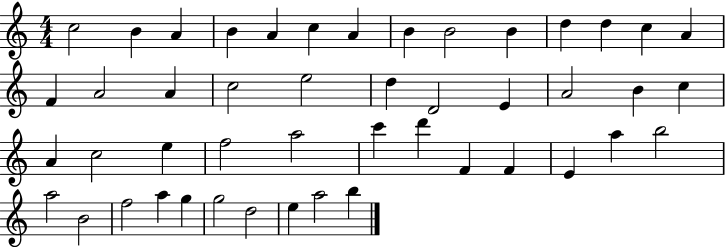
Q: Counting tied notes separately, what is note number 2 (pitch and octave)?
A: B4